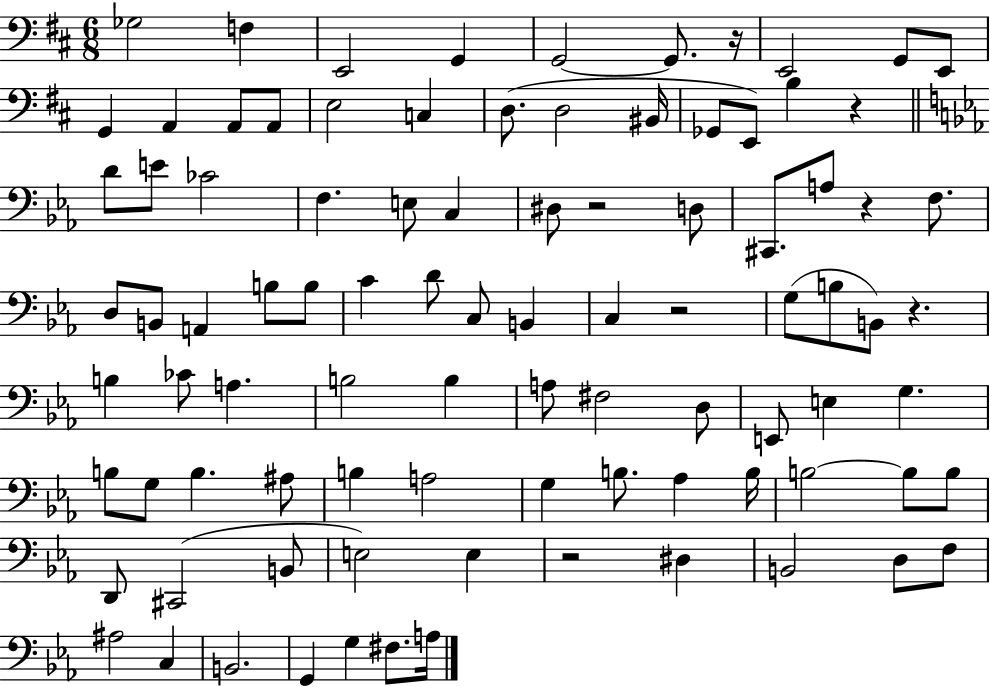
Gb3/h F3/q E2/h G2/q G2/h G2/e. R/s E2/h G2/e E2/e G2/q A2/q A2/e A2/e E3/h C3/q D3/e. D3/h B#2/s Gb2/e E2/e B3/q R/q D4/e E4/e Cb4/h F3/q. E3/e C3/q D#3/e R/h D3/e C#2/e. A3/e R/q F3/e. D3/e B2/e A2/q B3/e B3/e C4/q D4/e C3/e B2/q C3/q R/h G3/e B3/e B2/e R/q. B3/q Cb4/e A3/q. B3/h B3/q A3/e F#3/h D3/e E2/e E3/q G3/q. B3/e G3/e B3/q. A#3/e B3/q A3/h G3/q B3/e. Ab3/q B3/s B3/h B3/e B3/e D2/e C#2/h B2/e E3/h E3/q R/h D#3/q B2/h D3/e F3/e A#3/h C3/q B2/h. G2/q G3/q F#3/e. A3/s